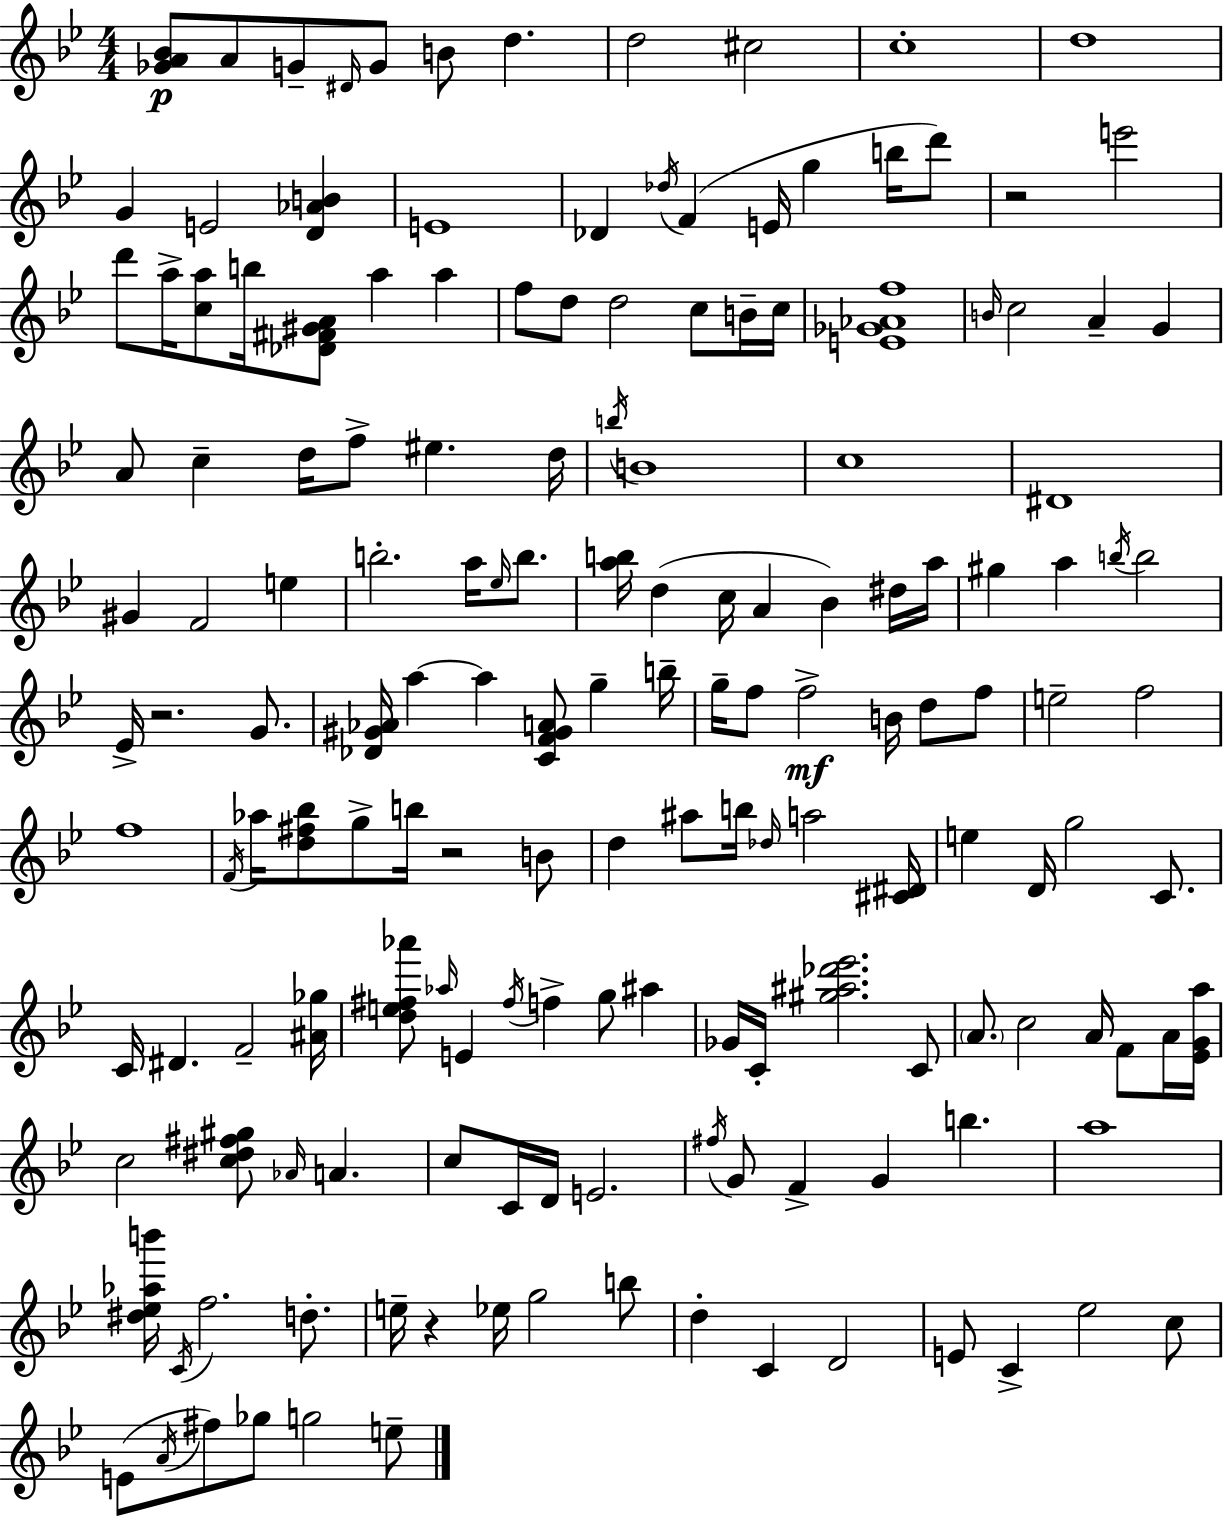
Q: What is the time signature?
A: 4/4